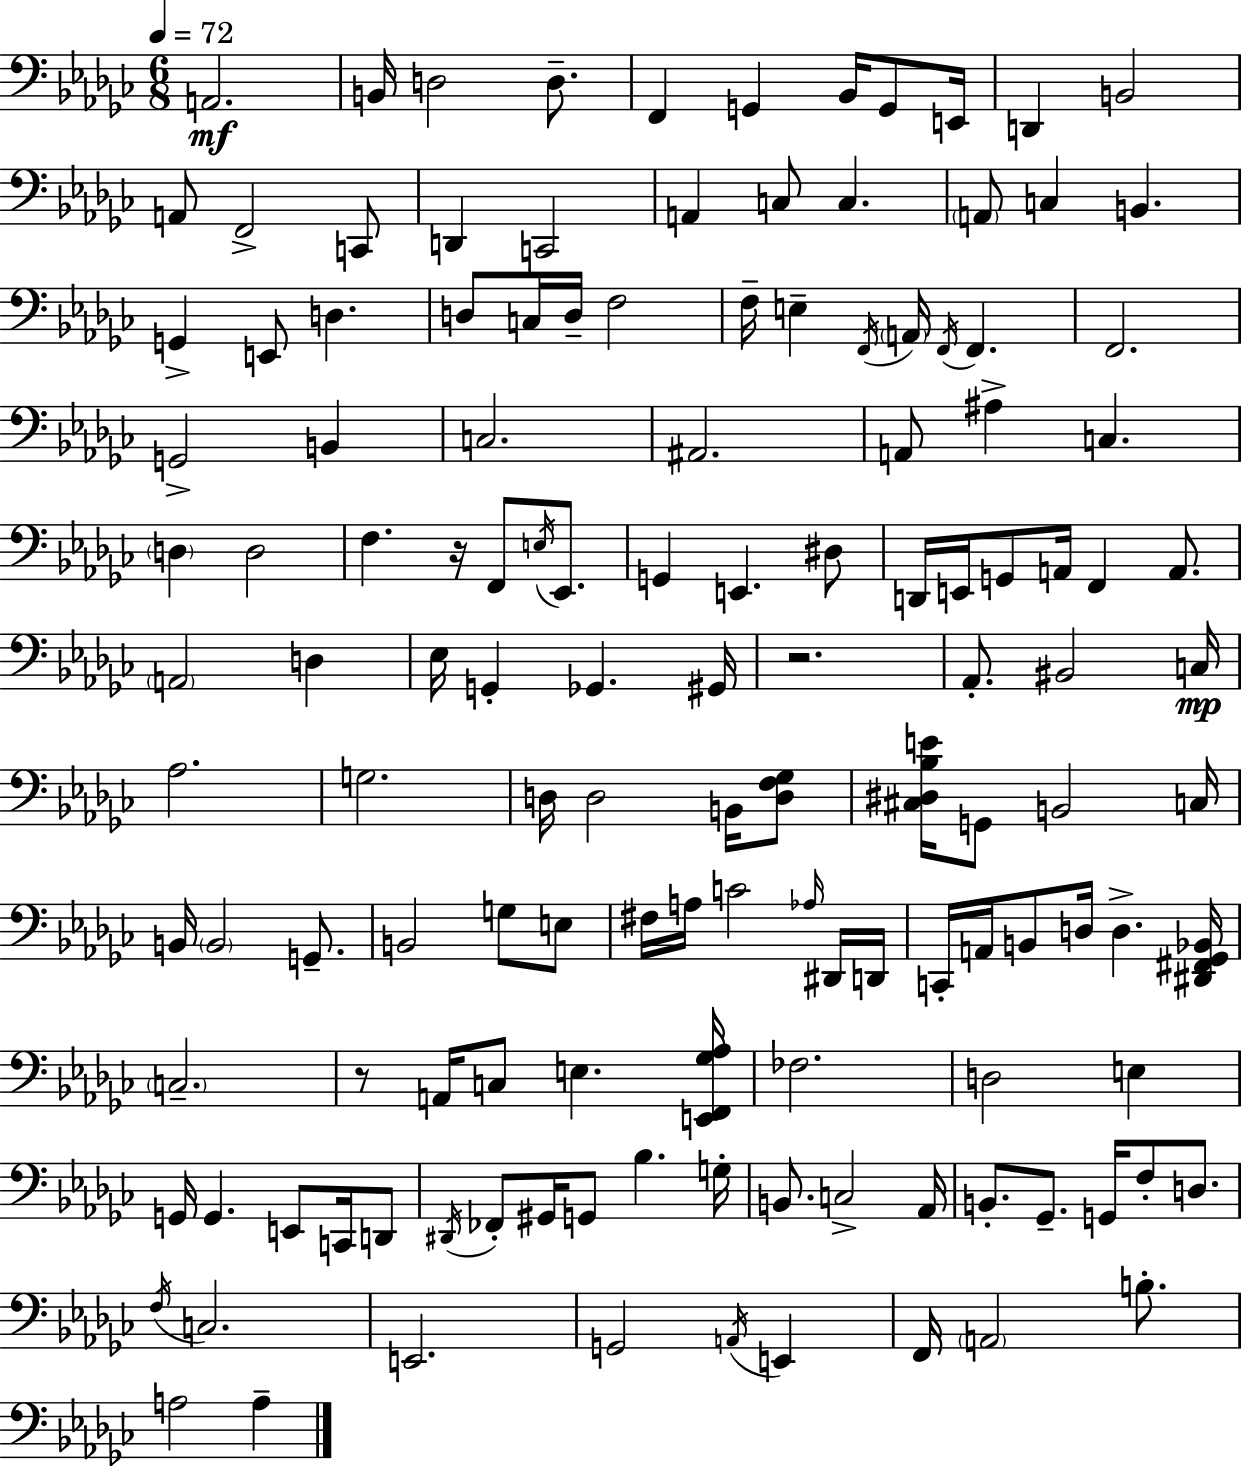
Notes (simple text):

A2/h. B2/s D3/h D3/e. F2/q G2/q Bb2/s G2/e E2/s D2/q B2/h A2/e F2/h C2/e D2/q C2/h A2/q C3/e C3/q. A2/e C3/q B2/q. G2/q E2/e D3/q. D3/e C3/s D3/s F3/h F3/s E3/q {F2/s} A2/s {F2/s} F2/q. F2/h. G2/h B2/q C3/h. A#2/h. A2/e A#3/q C3/q. D3/q D3/h F3/q. R/s F2/e {E3/s} Eb2/e. G2/q E2/q. D#3/e D2/s E2/s G2/e A2/s F2/q A2/e. A2/h D3/q Eb3/s G2/q Gb2/q. G#2/s R/h. Ab2/e. B#2/h C3/s Ab3/h. G3/h. D3/s D3/h B2/s [D3,F3,Gb3]/e [C#3,D#3,Bb3,E4]/s G2/e B2/h C3/s B2/s B2/h G2/e. B2/h G3/e E3/e F#3/s A3/s C4/h {Ab3/s} D#2/s D2/s C2/s A2/s B2/e D3/s D3/q. [D#2,F#2,Gb2,Bb2]/s C3/h. R/e A2/s C3/e E3/q. [E2,F2,Gb3,Ab3]/s Fb3/h. D3/h E3/q G2/s G2/q. E2/e C2/s D2/e {D#2/s} Fb2/e G#2/s G2/e Bb3/q. G3/s B2/e. C3/h Ab2/s B2/e. Gb2/e. G2/s F3/e D3/e. {F3/s} C3/h. E2/h. G2/h {A2/s} E2/q F2/s A2/h B3/e. A3/h A3/q